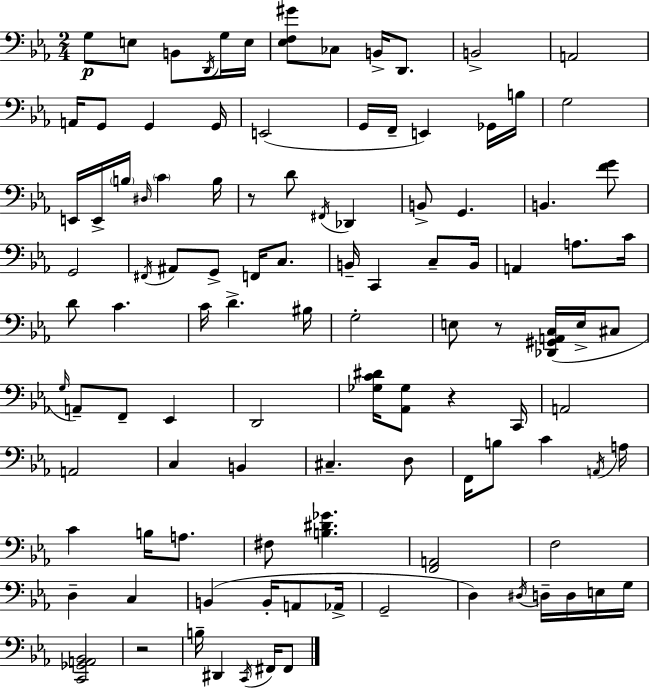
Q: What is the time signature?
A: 2/4